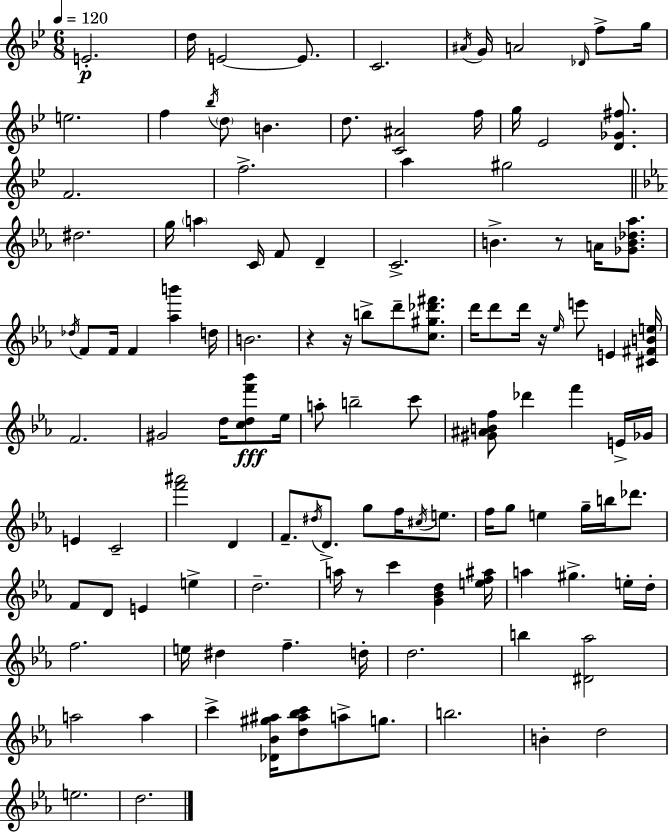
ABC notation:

X:1
T:
M:6/8
L:1/8
Q:1/4=120
K:Bb
!p!.=E6 | d/2 =E4- =E3/2 | C6 | {/^A/2} G/2 =A4 {_D/2} !accent!f g/2 |
=e6 | f2 {/b/2} d =B3 | d3/2 [C^A]4 f/2 | g/2 E4 [D_G^f]3/2 |
F6 | !accent!f6 | a2 ^g4 ||
K:Cm
^d6 | g/2 =a2 C/2 F !tenuto!D2 | !accent!C6 | !accent!=B3 z =A/2 [_G=B_d_a]3/2 |
{/_d/2} F F/2 F2 [a=b']2 =d/2 | =B6 | z2 z/2 !accent!=b !tenuto!d' [c^g_d'^f']3/2 | d'/2 d' d'/2 z/2 {e/2} =e' =E2 [^C^F=B=e]/2 |
F6 | ^G4 d/2 !fff![cdf'b'] e/2 | .=a !tenuto!=b4 c' | [^G^A=Bf] _d'2 f'2 !accent!=E/2 _G/2 |
=E2 !tenuto!C4 | [f'^a']4 D2 | !tenuto!F3/2 {/^d/2} !accent!=D3/2 g f/2 {/^c/2} =e3/2 | f/2 g =e2 !tenuto!g/2 =b/2 _d'3/2 |
F D =E2 !accent!=e2 | !tenuto!d6 | =a/2 z c'2 [GBd]2 [=ef^a]/2 | =a2 !accent!^g3 .=e/2 .d/2 |
f6 | =e/2 ^d2 !tenuto!f3 .=d/2 | d6 | =b2 [^Da]4 |
=a4 =a2 | !accent!c'2 [_DB^g^a]/2 [=d^abc'] !accent!=a =g3/2 | =b6 | .=B2 d4 |
=e6 | d6 |]